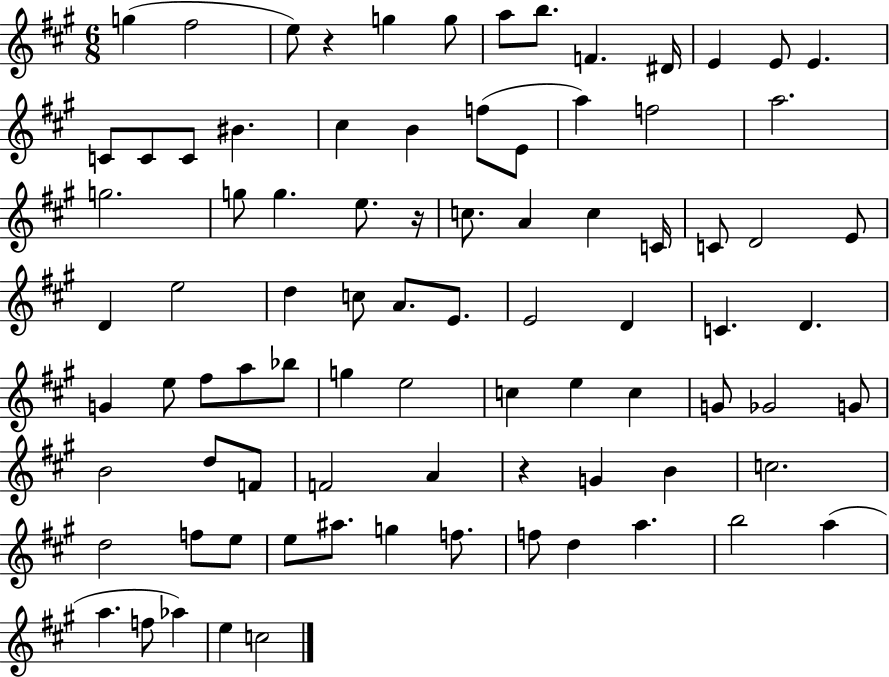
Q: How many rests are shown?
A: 3